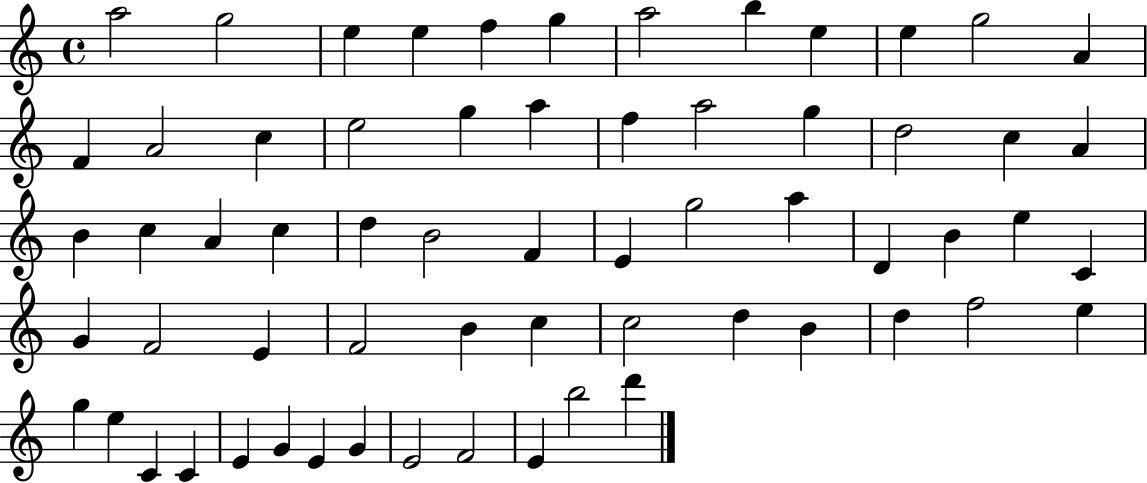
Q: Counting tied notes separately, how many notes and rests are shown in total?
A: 63